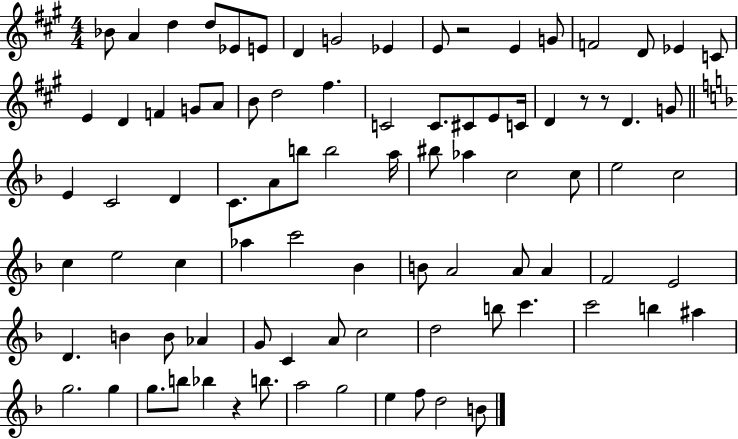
{
  \clef treble
  \numericTimeSignature
  \time 4/4
  \key a \major
  bes'8 a'4 d''4 d''8 ees'8 e'8 | d'4 g'2 ees'4 | e'8 r2 e'4 g'8 | f'2 d'8 ees'4 c'8 | \break e'4 d'4 f'4 g'8 a'8 | b'8 d''2 fis''4. | c'2 c'8. cis'8 e'8 c'16 | d'4 r8 r8 d'4. g'8 | \break \bar "||" \break \key d \minor e'4 c'2 d'4 | c'8. a'8 b''8 b''2 a''16 | bis''8 aes''4 c''2 c''8 | e''2 c''2 | \break c''4 e''2 c''4 | aes''4 c'''2 bes'4 | b'8 a'2 a'8 a'4 | f'2 e'2 | \break d'4. b'4 b'8 aes'4 | g'8 c'4 a'8 c''2 | d''2 b''8 c'''4. | c'''2 b''4 ais''4 | \break g''2. g''4 | g''8. b''8 bes''4 r4 b''8. | a''2 g''2 | e''4 f''8 d''2 b'8 | \break \bar "|."
}